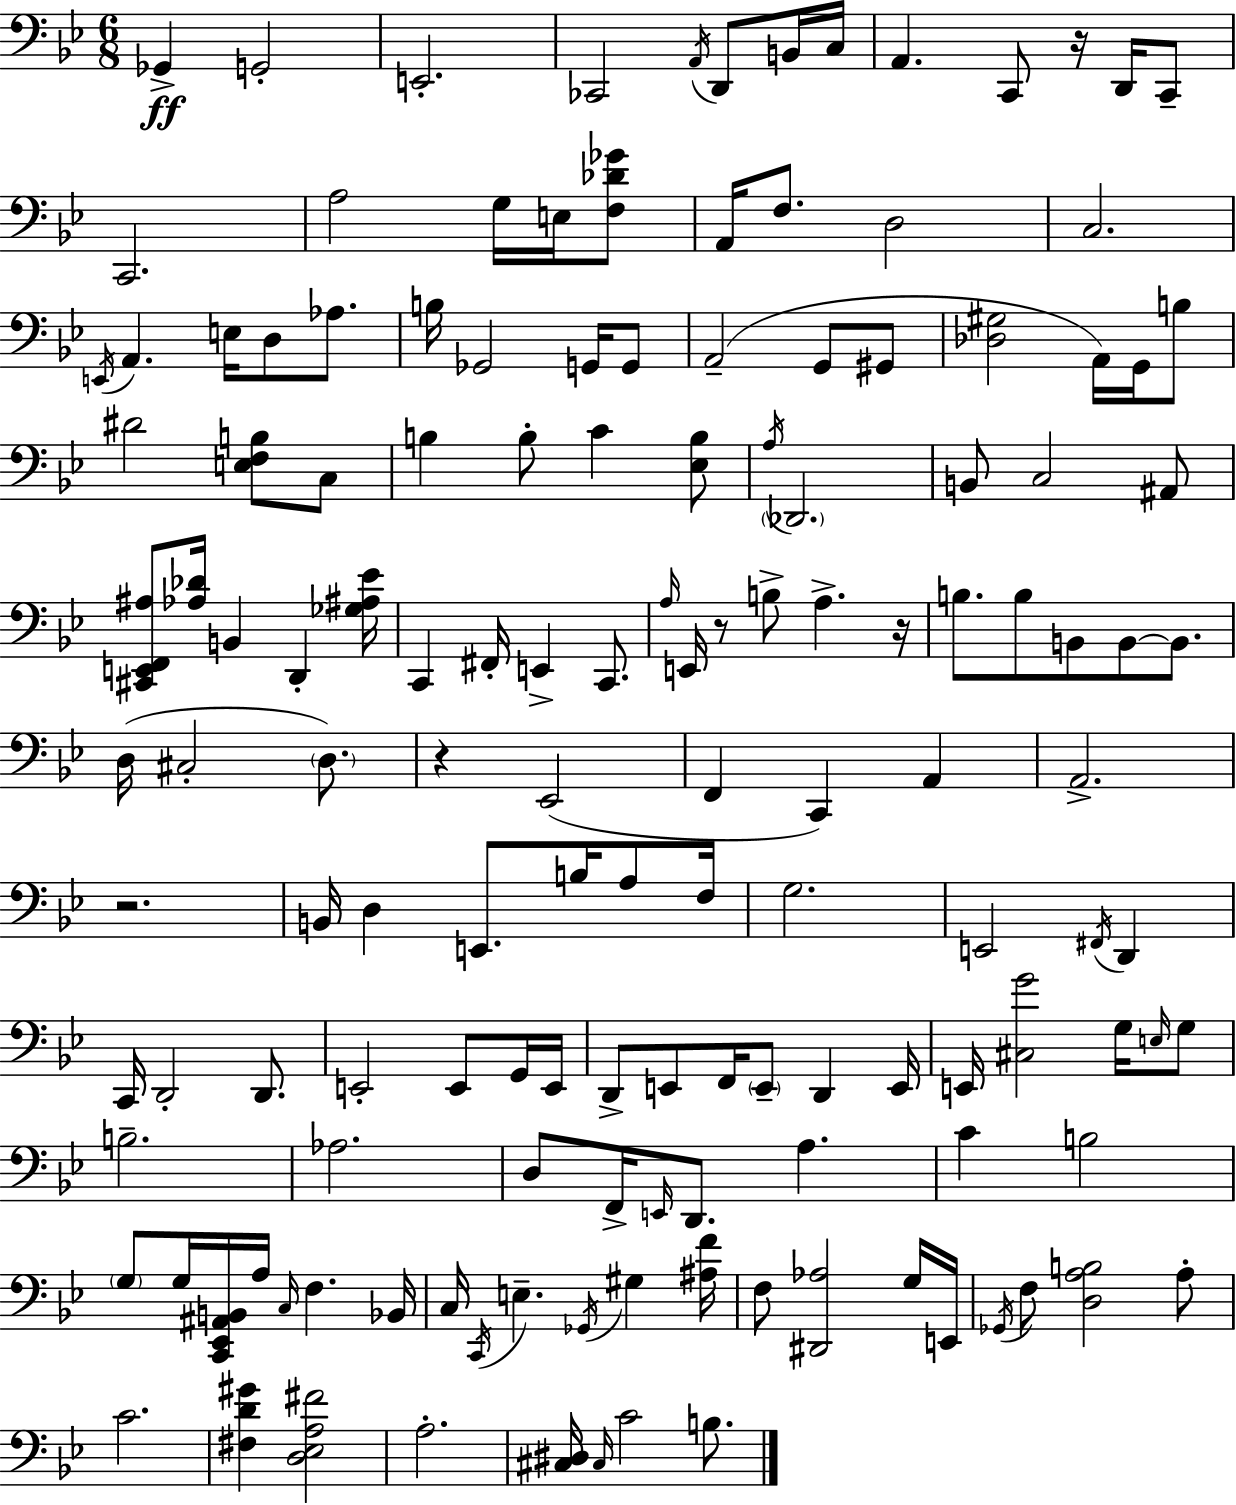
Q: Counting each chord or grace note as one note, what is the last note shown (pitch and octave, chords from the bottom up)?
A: B3